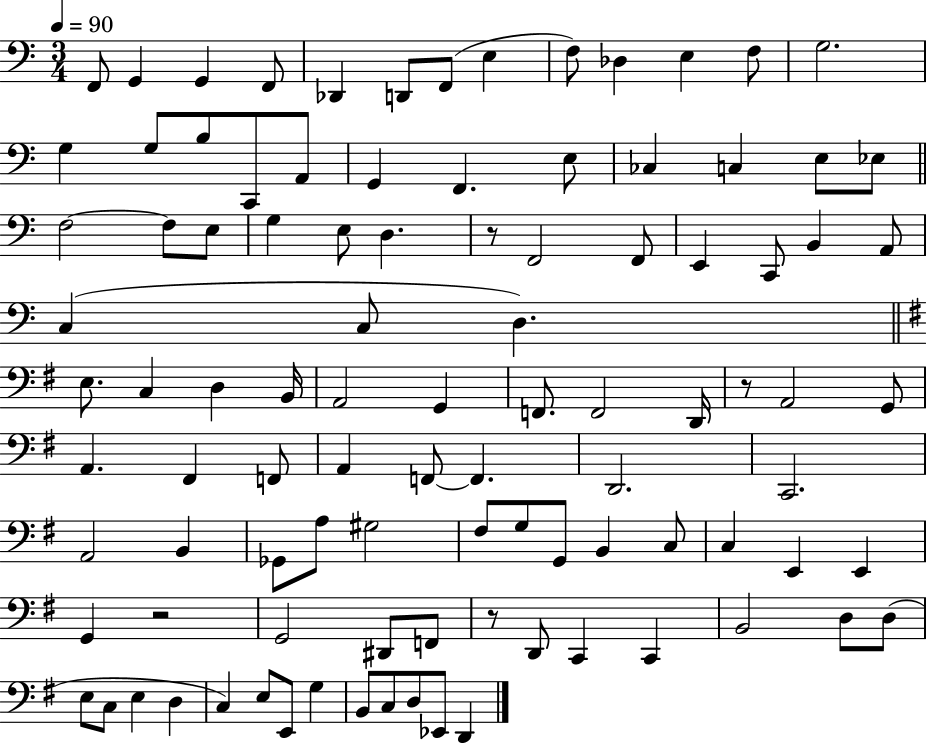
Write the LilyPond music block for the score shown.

{
  \clef bass
  \numericTimeSignature
  \time 3/4
  \key c \major
  \tempo 4 = 90
  f,8 g,4 g,4 f,8 | des,4 d,8 f,8( e4 | f8) des4 e4 f8 | g2. | \break g4 g8 b8 c,8 a,8 | g,4 f,4. e8 | ces4 c4 e8 ees8 | \bar "||" \break \key c \major f2~ f8 e8 | g4 e8 d4. | r8 f,2 f,8 | e,4 c,8 b,4 a,8 | \break c4( c8 d4.) | \bar "||" \break \key g \major e8. c4 d4 b,16 | a,2 g,4 | f,8. f,2 d,16 | r8 a,2 g,8 | \break a,4. fis,4 f,8 | a,4 f,8~ f,4. | d,2. | c,2. | \break a,2 b,4 | ges,8 a8 gis2 | fis8 g8 g,8 b,4 c8 | c4 e,4 e,4 | \break g,4 r2 | g,2 dis,8 f,8 | r8 d,8 c,4 c,4 | b,2 d8 d8( | \break e8 c8 e4 d4 | c4) e8 e,8 g4 | b,8 c8 d8 ees,8 d,4 | \bar "|."
}